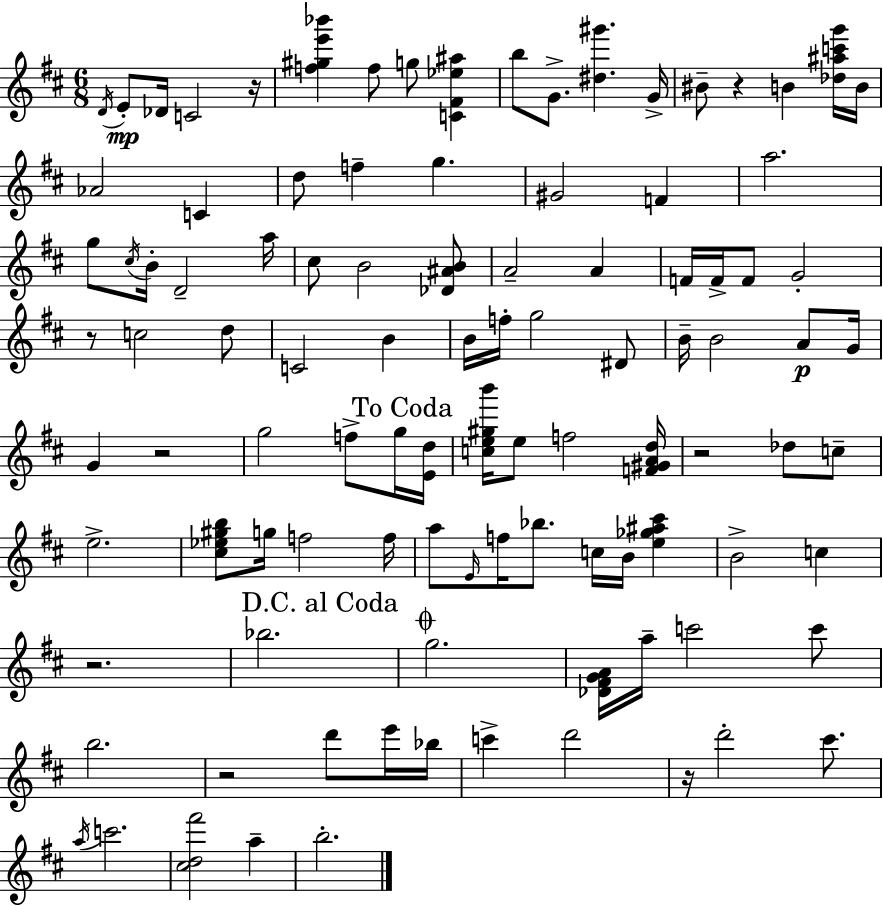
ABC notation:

X:1
T:
M:6/8
L:1/8
K:D
{/D/2} !mp!.E _D/2 =C4 z/2 | [=f^ge'_b']2 =f =g [=C^F_e^a]2 | b !accent!G3/2 [^d^g']3 !accent!=G/2 | !tenuto!^B z2 =B2 [_d^a=c'g']/2 =B/2 |
_A4 =C2 | d !tenuto!=f2 g3 | ^G4 =F2 | a6 |
g {/c/2} .B/2 !tenuto!D4 a/2 | c B4 [_D^AB] | !tenuto!A4 A2 | =F/2 !accent!=F/2 =F .G4 |
z =c4 d | =C4 B2 | B/2 .=f/2 g4 ^D | !tenuto!B/2 B4 !p!A G/2 |
G2 z4 | g4 !accent!=f g/2 [Ed]/2 "^To Coda"| [=ce^gb']/2 e =f4 [=F^GAd]/2 | z4 _d !tenuto!=c |
!accent!e6 | [c_e^gb] =g/2 =f4 =f/2 | a {E/2} =f/2 _b3/2 =c/2 =B/2 [e_g^a^c']2 | !accent!B4 =c2 |
z6 | _b6 "^D.C. al Coda"| !coda!g6 | [_DFGA]/2 !tenuto!a/2 =c'4 =c' |
b6 | z4 d' e'/2 _b/2 | !accent!=c'2 d'4 | z/2 .d'4 c'3/2 |
{/a/2} =c'6 | [cdf']4 !tenuto!a2 | .b6 |]